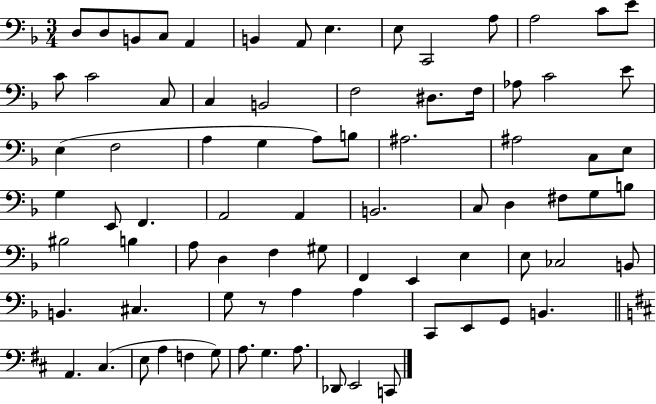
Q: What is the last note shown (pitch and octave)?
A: C2